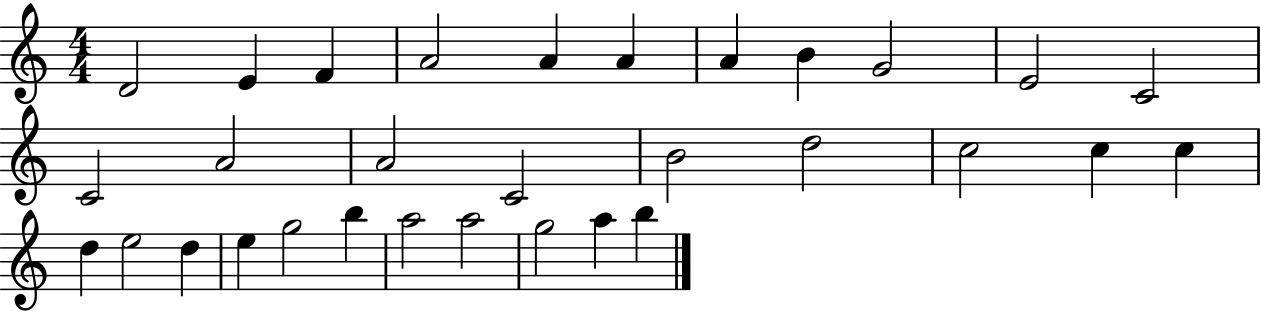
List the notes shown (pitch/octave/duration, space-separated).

D4/h E4/q F4/q A4/h A4/q A4/q A4/q B4/q G4/h E4/h C4/h C4/h A4/h A4/h C4/h B4/h D5/h C5/h C5/q C5/q D5/q E5/h D5/q E5/q G5/h B5/q A5/h A5/h G5/h A5/q B5/q